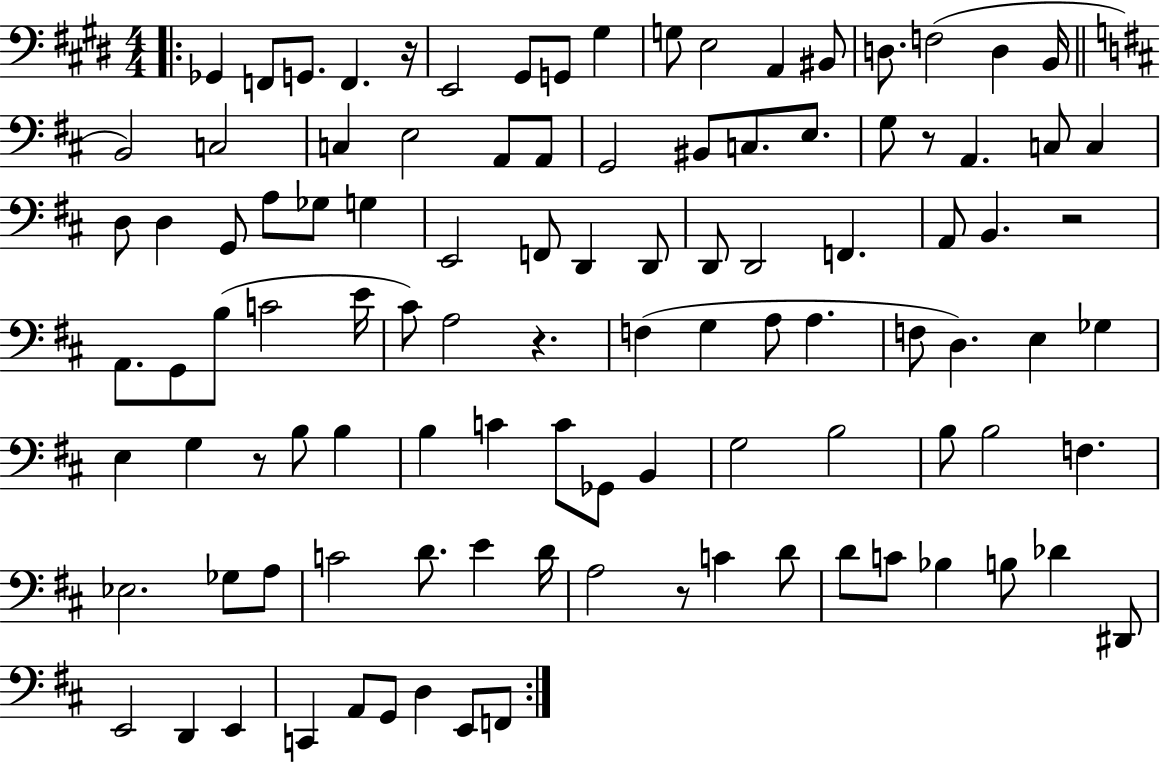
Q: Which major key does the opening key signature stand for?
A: E major